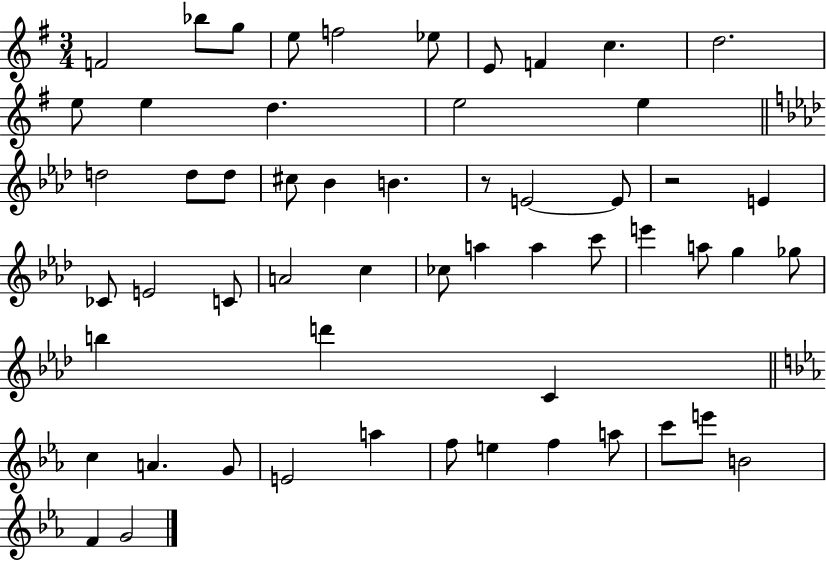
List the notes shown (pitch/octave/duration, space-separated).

F4/h Bb5/e G5/e E5/e F5/h Eb5/e E4/e F4/q C5/q. D5/h. E5/e E5/q D5/q. E5/h E5/q D5/h D5/e D5/e C#5/e Bb4/q B4/q. R/e E4/h E4/e R/h E4/q Cb4/e E4/h C4/e A4/h C5/q Cb5/e A5/q A5/q C6/e E6/q A5/e G5/q Gb5/e B5/q D6/q C4/q C5/q A4/q. G4/e E4/h A5/q F5/e E5/q F5/q A5/e C6/e E6/e B4/h F4/q G4/h